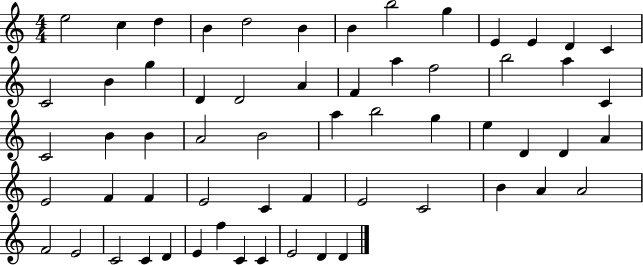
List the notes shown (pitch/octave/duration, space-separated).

E5/h C5/q D5/q B4/q D5/h B4/q B4/q B5/h G5/q E4/q E4/q D4/q C4/q C4/h B4/q G5/q D4/q D4/h A4/q F4/q A5/q F5/h B5/h A5/q C4/q C4/h B4/q B4/q A4/h B4/h A5/q B5/h G5/q E5/q D4/q D4/q A4/q E4/h F4/q F4/q E4/h C4/q F4/q E4/h C4/h B4/q A4/q A4/h F4/h E4/h C4/h C4/q D4/q E4/q F5/q C4/q C4/q E4/h D4/q D4/q